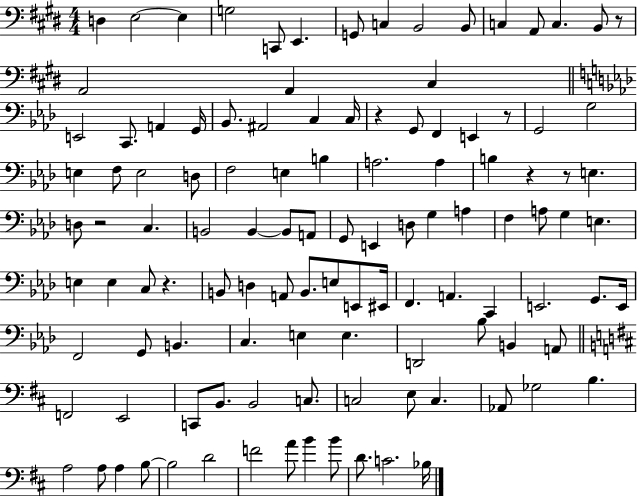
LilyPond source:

{
  \clef bass
  \numericTimeSignature
  \time 4/4
  \key e \major
  d4 e2~ e4 | g2 c,8 e,4. | g,8 c4 b,2 b,8 | c4 a,8 c4. b,8 r8 | \break a,2 a,4 cis4 | \bar "||" \break \key aes \major e,2 c,8. a,4 g,16 | bes,8. ais,2 c4 c16 | r4 g,8 f,4 e,4 r8 | g,2 g2 | \break e4 f8 e2 d8 | f2 e4 b4 | a2. a4 | b4 r4 r8 e4. | \break d8 r2 c4. | b,2 b,4~ b,8 a,8 | g,8 e,4 d8 g4 a4 | f4 a8 g4 e4. | \break e4 e4 c8 r4. | b,8 d4 a,8 b,8. e8 e,8 eis,16 | f,4. a,4. c,4 | e,2. g,8. e,16 | \break f,2 g,8 b,4. | c4. e4 e4. | d,2 bes8 b,4 a,8 | \bar "||" \break \key d \major f,2 e,2 | c,8 b,8. b,2 c8. | c2 e8 c4. | aes,8 ges2 b4. | \break a2 a8 a4 b8~ | b2 d'2 | f'2 a'8 b'4 b'8 | d'8. c'2. bes16 | \break \bar "|."
}